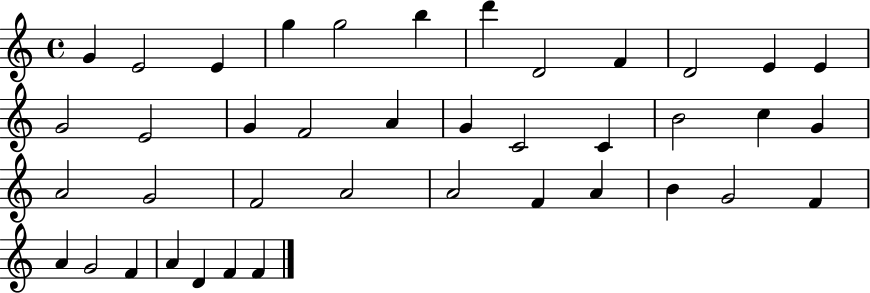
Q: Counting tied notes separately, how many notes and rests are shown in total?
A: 40